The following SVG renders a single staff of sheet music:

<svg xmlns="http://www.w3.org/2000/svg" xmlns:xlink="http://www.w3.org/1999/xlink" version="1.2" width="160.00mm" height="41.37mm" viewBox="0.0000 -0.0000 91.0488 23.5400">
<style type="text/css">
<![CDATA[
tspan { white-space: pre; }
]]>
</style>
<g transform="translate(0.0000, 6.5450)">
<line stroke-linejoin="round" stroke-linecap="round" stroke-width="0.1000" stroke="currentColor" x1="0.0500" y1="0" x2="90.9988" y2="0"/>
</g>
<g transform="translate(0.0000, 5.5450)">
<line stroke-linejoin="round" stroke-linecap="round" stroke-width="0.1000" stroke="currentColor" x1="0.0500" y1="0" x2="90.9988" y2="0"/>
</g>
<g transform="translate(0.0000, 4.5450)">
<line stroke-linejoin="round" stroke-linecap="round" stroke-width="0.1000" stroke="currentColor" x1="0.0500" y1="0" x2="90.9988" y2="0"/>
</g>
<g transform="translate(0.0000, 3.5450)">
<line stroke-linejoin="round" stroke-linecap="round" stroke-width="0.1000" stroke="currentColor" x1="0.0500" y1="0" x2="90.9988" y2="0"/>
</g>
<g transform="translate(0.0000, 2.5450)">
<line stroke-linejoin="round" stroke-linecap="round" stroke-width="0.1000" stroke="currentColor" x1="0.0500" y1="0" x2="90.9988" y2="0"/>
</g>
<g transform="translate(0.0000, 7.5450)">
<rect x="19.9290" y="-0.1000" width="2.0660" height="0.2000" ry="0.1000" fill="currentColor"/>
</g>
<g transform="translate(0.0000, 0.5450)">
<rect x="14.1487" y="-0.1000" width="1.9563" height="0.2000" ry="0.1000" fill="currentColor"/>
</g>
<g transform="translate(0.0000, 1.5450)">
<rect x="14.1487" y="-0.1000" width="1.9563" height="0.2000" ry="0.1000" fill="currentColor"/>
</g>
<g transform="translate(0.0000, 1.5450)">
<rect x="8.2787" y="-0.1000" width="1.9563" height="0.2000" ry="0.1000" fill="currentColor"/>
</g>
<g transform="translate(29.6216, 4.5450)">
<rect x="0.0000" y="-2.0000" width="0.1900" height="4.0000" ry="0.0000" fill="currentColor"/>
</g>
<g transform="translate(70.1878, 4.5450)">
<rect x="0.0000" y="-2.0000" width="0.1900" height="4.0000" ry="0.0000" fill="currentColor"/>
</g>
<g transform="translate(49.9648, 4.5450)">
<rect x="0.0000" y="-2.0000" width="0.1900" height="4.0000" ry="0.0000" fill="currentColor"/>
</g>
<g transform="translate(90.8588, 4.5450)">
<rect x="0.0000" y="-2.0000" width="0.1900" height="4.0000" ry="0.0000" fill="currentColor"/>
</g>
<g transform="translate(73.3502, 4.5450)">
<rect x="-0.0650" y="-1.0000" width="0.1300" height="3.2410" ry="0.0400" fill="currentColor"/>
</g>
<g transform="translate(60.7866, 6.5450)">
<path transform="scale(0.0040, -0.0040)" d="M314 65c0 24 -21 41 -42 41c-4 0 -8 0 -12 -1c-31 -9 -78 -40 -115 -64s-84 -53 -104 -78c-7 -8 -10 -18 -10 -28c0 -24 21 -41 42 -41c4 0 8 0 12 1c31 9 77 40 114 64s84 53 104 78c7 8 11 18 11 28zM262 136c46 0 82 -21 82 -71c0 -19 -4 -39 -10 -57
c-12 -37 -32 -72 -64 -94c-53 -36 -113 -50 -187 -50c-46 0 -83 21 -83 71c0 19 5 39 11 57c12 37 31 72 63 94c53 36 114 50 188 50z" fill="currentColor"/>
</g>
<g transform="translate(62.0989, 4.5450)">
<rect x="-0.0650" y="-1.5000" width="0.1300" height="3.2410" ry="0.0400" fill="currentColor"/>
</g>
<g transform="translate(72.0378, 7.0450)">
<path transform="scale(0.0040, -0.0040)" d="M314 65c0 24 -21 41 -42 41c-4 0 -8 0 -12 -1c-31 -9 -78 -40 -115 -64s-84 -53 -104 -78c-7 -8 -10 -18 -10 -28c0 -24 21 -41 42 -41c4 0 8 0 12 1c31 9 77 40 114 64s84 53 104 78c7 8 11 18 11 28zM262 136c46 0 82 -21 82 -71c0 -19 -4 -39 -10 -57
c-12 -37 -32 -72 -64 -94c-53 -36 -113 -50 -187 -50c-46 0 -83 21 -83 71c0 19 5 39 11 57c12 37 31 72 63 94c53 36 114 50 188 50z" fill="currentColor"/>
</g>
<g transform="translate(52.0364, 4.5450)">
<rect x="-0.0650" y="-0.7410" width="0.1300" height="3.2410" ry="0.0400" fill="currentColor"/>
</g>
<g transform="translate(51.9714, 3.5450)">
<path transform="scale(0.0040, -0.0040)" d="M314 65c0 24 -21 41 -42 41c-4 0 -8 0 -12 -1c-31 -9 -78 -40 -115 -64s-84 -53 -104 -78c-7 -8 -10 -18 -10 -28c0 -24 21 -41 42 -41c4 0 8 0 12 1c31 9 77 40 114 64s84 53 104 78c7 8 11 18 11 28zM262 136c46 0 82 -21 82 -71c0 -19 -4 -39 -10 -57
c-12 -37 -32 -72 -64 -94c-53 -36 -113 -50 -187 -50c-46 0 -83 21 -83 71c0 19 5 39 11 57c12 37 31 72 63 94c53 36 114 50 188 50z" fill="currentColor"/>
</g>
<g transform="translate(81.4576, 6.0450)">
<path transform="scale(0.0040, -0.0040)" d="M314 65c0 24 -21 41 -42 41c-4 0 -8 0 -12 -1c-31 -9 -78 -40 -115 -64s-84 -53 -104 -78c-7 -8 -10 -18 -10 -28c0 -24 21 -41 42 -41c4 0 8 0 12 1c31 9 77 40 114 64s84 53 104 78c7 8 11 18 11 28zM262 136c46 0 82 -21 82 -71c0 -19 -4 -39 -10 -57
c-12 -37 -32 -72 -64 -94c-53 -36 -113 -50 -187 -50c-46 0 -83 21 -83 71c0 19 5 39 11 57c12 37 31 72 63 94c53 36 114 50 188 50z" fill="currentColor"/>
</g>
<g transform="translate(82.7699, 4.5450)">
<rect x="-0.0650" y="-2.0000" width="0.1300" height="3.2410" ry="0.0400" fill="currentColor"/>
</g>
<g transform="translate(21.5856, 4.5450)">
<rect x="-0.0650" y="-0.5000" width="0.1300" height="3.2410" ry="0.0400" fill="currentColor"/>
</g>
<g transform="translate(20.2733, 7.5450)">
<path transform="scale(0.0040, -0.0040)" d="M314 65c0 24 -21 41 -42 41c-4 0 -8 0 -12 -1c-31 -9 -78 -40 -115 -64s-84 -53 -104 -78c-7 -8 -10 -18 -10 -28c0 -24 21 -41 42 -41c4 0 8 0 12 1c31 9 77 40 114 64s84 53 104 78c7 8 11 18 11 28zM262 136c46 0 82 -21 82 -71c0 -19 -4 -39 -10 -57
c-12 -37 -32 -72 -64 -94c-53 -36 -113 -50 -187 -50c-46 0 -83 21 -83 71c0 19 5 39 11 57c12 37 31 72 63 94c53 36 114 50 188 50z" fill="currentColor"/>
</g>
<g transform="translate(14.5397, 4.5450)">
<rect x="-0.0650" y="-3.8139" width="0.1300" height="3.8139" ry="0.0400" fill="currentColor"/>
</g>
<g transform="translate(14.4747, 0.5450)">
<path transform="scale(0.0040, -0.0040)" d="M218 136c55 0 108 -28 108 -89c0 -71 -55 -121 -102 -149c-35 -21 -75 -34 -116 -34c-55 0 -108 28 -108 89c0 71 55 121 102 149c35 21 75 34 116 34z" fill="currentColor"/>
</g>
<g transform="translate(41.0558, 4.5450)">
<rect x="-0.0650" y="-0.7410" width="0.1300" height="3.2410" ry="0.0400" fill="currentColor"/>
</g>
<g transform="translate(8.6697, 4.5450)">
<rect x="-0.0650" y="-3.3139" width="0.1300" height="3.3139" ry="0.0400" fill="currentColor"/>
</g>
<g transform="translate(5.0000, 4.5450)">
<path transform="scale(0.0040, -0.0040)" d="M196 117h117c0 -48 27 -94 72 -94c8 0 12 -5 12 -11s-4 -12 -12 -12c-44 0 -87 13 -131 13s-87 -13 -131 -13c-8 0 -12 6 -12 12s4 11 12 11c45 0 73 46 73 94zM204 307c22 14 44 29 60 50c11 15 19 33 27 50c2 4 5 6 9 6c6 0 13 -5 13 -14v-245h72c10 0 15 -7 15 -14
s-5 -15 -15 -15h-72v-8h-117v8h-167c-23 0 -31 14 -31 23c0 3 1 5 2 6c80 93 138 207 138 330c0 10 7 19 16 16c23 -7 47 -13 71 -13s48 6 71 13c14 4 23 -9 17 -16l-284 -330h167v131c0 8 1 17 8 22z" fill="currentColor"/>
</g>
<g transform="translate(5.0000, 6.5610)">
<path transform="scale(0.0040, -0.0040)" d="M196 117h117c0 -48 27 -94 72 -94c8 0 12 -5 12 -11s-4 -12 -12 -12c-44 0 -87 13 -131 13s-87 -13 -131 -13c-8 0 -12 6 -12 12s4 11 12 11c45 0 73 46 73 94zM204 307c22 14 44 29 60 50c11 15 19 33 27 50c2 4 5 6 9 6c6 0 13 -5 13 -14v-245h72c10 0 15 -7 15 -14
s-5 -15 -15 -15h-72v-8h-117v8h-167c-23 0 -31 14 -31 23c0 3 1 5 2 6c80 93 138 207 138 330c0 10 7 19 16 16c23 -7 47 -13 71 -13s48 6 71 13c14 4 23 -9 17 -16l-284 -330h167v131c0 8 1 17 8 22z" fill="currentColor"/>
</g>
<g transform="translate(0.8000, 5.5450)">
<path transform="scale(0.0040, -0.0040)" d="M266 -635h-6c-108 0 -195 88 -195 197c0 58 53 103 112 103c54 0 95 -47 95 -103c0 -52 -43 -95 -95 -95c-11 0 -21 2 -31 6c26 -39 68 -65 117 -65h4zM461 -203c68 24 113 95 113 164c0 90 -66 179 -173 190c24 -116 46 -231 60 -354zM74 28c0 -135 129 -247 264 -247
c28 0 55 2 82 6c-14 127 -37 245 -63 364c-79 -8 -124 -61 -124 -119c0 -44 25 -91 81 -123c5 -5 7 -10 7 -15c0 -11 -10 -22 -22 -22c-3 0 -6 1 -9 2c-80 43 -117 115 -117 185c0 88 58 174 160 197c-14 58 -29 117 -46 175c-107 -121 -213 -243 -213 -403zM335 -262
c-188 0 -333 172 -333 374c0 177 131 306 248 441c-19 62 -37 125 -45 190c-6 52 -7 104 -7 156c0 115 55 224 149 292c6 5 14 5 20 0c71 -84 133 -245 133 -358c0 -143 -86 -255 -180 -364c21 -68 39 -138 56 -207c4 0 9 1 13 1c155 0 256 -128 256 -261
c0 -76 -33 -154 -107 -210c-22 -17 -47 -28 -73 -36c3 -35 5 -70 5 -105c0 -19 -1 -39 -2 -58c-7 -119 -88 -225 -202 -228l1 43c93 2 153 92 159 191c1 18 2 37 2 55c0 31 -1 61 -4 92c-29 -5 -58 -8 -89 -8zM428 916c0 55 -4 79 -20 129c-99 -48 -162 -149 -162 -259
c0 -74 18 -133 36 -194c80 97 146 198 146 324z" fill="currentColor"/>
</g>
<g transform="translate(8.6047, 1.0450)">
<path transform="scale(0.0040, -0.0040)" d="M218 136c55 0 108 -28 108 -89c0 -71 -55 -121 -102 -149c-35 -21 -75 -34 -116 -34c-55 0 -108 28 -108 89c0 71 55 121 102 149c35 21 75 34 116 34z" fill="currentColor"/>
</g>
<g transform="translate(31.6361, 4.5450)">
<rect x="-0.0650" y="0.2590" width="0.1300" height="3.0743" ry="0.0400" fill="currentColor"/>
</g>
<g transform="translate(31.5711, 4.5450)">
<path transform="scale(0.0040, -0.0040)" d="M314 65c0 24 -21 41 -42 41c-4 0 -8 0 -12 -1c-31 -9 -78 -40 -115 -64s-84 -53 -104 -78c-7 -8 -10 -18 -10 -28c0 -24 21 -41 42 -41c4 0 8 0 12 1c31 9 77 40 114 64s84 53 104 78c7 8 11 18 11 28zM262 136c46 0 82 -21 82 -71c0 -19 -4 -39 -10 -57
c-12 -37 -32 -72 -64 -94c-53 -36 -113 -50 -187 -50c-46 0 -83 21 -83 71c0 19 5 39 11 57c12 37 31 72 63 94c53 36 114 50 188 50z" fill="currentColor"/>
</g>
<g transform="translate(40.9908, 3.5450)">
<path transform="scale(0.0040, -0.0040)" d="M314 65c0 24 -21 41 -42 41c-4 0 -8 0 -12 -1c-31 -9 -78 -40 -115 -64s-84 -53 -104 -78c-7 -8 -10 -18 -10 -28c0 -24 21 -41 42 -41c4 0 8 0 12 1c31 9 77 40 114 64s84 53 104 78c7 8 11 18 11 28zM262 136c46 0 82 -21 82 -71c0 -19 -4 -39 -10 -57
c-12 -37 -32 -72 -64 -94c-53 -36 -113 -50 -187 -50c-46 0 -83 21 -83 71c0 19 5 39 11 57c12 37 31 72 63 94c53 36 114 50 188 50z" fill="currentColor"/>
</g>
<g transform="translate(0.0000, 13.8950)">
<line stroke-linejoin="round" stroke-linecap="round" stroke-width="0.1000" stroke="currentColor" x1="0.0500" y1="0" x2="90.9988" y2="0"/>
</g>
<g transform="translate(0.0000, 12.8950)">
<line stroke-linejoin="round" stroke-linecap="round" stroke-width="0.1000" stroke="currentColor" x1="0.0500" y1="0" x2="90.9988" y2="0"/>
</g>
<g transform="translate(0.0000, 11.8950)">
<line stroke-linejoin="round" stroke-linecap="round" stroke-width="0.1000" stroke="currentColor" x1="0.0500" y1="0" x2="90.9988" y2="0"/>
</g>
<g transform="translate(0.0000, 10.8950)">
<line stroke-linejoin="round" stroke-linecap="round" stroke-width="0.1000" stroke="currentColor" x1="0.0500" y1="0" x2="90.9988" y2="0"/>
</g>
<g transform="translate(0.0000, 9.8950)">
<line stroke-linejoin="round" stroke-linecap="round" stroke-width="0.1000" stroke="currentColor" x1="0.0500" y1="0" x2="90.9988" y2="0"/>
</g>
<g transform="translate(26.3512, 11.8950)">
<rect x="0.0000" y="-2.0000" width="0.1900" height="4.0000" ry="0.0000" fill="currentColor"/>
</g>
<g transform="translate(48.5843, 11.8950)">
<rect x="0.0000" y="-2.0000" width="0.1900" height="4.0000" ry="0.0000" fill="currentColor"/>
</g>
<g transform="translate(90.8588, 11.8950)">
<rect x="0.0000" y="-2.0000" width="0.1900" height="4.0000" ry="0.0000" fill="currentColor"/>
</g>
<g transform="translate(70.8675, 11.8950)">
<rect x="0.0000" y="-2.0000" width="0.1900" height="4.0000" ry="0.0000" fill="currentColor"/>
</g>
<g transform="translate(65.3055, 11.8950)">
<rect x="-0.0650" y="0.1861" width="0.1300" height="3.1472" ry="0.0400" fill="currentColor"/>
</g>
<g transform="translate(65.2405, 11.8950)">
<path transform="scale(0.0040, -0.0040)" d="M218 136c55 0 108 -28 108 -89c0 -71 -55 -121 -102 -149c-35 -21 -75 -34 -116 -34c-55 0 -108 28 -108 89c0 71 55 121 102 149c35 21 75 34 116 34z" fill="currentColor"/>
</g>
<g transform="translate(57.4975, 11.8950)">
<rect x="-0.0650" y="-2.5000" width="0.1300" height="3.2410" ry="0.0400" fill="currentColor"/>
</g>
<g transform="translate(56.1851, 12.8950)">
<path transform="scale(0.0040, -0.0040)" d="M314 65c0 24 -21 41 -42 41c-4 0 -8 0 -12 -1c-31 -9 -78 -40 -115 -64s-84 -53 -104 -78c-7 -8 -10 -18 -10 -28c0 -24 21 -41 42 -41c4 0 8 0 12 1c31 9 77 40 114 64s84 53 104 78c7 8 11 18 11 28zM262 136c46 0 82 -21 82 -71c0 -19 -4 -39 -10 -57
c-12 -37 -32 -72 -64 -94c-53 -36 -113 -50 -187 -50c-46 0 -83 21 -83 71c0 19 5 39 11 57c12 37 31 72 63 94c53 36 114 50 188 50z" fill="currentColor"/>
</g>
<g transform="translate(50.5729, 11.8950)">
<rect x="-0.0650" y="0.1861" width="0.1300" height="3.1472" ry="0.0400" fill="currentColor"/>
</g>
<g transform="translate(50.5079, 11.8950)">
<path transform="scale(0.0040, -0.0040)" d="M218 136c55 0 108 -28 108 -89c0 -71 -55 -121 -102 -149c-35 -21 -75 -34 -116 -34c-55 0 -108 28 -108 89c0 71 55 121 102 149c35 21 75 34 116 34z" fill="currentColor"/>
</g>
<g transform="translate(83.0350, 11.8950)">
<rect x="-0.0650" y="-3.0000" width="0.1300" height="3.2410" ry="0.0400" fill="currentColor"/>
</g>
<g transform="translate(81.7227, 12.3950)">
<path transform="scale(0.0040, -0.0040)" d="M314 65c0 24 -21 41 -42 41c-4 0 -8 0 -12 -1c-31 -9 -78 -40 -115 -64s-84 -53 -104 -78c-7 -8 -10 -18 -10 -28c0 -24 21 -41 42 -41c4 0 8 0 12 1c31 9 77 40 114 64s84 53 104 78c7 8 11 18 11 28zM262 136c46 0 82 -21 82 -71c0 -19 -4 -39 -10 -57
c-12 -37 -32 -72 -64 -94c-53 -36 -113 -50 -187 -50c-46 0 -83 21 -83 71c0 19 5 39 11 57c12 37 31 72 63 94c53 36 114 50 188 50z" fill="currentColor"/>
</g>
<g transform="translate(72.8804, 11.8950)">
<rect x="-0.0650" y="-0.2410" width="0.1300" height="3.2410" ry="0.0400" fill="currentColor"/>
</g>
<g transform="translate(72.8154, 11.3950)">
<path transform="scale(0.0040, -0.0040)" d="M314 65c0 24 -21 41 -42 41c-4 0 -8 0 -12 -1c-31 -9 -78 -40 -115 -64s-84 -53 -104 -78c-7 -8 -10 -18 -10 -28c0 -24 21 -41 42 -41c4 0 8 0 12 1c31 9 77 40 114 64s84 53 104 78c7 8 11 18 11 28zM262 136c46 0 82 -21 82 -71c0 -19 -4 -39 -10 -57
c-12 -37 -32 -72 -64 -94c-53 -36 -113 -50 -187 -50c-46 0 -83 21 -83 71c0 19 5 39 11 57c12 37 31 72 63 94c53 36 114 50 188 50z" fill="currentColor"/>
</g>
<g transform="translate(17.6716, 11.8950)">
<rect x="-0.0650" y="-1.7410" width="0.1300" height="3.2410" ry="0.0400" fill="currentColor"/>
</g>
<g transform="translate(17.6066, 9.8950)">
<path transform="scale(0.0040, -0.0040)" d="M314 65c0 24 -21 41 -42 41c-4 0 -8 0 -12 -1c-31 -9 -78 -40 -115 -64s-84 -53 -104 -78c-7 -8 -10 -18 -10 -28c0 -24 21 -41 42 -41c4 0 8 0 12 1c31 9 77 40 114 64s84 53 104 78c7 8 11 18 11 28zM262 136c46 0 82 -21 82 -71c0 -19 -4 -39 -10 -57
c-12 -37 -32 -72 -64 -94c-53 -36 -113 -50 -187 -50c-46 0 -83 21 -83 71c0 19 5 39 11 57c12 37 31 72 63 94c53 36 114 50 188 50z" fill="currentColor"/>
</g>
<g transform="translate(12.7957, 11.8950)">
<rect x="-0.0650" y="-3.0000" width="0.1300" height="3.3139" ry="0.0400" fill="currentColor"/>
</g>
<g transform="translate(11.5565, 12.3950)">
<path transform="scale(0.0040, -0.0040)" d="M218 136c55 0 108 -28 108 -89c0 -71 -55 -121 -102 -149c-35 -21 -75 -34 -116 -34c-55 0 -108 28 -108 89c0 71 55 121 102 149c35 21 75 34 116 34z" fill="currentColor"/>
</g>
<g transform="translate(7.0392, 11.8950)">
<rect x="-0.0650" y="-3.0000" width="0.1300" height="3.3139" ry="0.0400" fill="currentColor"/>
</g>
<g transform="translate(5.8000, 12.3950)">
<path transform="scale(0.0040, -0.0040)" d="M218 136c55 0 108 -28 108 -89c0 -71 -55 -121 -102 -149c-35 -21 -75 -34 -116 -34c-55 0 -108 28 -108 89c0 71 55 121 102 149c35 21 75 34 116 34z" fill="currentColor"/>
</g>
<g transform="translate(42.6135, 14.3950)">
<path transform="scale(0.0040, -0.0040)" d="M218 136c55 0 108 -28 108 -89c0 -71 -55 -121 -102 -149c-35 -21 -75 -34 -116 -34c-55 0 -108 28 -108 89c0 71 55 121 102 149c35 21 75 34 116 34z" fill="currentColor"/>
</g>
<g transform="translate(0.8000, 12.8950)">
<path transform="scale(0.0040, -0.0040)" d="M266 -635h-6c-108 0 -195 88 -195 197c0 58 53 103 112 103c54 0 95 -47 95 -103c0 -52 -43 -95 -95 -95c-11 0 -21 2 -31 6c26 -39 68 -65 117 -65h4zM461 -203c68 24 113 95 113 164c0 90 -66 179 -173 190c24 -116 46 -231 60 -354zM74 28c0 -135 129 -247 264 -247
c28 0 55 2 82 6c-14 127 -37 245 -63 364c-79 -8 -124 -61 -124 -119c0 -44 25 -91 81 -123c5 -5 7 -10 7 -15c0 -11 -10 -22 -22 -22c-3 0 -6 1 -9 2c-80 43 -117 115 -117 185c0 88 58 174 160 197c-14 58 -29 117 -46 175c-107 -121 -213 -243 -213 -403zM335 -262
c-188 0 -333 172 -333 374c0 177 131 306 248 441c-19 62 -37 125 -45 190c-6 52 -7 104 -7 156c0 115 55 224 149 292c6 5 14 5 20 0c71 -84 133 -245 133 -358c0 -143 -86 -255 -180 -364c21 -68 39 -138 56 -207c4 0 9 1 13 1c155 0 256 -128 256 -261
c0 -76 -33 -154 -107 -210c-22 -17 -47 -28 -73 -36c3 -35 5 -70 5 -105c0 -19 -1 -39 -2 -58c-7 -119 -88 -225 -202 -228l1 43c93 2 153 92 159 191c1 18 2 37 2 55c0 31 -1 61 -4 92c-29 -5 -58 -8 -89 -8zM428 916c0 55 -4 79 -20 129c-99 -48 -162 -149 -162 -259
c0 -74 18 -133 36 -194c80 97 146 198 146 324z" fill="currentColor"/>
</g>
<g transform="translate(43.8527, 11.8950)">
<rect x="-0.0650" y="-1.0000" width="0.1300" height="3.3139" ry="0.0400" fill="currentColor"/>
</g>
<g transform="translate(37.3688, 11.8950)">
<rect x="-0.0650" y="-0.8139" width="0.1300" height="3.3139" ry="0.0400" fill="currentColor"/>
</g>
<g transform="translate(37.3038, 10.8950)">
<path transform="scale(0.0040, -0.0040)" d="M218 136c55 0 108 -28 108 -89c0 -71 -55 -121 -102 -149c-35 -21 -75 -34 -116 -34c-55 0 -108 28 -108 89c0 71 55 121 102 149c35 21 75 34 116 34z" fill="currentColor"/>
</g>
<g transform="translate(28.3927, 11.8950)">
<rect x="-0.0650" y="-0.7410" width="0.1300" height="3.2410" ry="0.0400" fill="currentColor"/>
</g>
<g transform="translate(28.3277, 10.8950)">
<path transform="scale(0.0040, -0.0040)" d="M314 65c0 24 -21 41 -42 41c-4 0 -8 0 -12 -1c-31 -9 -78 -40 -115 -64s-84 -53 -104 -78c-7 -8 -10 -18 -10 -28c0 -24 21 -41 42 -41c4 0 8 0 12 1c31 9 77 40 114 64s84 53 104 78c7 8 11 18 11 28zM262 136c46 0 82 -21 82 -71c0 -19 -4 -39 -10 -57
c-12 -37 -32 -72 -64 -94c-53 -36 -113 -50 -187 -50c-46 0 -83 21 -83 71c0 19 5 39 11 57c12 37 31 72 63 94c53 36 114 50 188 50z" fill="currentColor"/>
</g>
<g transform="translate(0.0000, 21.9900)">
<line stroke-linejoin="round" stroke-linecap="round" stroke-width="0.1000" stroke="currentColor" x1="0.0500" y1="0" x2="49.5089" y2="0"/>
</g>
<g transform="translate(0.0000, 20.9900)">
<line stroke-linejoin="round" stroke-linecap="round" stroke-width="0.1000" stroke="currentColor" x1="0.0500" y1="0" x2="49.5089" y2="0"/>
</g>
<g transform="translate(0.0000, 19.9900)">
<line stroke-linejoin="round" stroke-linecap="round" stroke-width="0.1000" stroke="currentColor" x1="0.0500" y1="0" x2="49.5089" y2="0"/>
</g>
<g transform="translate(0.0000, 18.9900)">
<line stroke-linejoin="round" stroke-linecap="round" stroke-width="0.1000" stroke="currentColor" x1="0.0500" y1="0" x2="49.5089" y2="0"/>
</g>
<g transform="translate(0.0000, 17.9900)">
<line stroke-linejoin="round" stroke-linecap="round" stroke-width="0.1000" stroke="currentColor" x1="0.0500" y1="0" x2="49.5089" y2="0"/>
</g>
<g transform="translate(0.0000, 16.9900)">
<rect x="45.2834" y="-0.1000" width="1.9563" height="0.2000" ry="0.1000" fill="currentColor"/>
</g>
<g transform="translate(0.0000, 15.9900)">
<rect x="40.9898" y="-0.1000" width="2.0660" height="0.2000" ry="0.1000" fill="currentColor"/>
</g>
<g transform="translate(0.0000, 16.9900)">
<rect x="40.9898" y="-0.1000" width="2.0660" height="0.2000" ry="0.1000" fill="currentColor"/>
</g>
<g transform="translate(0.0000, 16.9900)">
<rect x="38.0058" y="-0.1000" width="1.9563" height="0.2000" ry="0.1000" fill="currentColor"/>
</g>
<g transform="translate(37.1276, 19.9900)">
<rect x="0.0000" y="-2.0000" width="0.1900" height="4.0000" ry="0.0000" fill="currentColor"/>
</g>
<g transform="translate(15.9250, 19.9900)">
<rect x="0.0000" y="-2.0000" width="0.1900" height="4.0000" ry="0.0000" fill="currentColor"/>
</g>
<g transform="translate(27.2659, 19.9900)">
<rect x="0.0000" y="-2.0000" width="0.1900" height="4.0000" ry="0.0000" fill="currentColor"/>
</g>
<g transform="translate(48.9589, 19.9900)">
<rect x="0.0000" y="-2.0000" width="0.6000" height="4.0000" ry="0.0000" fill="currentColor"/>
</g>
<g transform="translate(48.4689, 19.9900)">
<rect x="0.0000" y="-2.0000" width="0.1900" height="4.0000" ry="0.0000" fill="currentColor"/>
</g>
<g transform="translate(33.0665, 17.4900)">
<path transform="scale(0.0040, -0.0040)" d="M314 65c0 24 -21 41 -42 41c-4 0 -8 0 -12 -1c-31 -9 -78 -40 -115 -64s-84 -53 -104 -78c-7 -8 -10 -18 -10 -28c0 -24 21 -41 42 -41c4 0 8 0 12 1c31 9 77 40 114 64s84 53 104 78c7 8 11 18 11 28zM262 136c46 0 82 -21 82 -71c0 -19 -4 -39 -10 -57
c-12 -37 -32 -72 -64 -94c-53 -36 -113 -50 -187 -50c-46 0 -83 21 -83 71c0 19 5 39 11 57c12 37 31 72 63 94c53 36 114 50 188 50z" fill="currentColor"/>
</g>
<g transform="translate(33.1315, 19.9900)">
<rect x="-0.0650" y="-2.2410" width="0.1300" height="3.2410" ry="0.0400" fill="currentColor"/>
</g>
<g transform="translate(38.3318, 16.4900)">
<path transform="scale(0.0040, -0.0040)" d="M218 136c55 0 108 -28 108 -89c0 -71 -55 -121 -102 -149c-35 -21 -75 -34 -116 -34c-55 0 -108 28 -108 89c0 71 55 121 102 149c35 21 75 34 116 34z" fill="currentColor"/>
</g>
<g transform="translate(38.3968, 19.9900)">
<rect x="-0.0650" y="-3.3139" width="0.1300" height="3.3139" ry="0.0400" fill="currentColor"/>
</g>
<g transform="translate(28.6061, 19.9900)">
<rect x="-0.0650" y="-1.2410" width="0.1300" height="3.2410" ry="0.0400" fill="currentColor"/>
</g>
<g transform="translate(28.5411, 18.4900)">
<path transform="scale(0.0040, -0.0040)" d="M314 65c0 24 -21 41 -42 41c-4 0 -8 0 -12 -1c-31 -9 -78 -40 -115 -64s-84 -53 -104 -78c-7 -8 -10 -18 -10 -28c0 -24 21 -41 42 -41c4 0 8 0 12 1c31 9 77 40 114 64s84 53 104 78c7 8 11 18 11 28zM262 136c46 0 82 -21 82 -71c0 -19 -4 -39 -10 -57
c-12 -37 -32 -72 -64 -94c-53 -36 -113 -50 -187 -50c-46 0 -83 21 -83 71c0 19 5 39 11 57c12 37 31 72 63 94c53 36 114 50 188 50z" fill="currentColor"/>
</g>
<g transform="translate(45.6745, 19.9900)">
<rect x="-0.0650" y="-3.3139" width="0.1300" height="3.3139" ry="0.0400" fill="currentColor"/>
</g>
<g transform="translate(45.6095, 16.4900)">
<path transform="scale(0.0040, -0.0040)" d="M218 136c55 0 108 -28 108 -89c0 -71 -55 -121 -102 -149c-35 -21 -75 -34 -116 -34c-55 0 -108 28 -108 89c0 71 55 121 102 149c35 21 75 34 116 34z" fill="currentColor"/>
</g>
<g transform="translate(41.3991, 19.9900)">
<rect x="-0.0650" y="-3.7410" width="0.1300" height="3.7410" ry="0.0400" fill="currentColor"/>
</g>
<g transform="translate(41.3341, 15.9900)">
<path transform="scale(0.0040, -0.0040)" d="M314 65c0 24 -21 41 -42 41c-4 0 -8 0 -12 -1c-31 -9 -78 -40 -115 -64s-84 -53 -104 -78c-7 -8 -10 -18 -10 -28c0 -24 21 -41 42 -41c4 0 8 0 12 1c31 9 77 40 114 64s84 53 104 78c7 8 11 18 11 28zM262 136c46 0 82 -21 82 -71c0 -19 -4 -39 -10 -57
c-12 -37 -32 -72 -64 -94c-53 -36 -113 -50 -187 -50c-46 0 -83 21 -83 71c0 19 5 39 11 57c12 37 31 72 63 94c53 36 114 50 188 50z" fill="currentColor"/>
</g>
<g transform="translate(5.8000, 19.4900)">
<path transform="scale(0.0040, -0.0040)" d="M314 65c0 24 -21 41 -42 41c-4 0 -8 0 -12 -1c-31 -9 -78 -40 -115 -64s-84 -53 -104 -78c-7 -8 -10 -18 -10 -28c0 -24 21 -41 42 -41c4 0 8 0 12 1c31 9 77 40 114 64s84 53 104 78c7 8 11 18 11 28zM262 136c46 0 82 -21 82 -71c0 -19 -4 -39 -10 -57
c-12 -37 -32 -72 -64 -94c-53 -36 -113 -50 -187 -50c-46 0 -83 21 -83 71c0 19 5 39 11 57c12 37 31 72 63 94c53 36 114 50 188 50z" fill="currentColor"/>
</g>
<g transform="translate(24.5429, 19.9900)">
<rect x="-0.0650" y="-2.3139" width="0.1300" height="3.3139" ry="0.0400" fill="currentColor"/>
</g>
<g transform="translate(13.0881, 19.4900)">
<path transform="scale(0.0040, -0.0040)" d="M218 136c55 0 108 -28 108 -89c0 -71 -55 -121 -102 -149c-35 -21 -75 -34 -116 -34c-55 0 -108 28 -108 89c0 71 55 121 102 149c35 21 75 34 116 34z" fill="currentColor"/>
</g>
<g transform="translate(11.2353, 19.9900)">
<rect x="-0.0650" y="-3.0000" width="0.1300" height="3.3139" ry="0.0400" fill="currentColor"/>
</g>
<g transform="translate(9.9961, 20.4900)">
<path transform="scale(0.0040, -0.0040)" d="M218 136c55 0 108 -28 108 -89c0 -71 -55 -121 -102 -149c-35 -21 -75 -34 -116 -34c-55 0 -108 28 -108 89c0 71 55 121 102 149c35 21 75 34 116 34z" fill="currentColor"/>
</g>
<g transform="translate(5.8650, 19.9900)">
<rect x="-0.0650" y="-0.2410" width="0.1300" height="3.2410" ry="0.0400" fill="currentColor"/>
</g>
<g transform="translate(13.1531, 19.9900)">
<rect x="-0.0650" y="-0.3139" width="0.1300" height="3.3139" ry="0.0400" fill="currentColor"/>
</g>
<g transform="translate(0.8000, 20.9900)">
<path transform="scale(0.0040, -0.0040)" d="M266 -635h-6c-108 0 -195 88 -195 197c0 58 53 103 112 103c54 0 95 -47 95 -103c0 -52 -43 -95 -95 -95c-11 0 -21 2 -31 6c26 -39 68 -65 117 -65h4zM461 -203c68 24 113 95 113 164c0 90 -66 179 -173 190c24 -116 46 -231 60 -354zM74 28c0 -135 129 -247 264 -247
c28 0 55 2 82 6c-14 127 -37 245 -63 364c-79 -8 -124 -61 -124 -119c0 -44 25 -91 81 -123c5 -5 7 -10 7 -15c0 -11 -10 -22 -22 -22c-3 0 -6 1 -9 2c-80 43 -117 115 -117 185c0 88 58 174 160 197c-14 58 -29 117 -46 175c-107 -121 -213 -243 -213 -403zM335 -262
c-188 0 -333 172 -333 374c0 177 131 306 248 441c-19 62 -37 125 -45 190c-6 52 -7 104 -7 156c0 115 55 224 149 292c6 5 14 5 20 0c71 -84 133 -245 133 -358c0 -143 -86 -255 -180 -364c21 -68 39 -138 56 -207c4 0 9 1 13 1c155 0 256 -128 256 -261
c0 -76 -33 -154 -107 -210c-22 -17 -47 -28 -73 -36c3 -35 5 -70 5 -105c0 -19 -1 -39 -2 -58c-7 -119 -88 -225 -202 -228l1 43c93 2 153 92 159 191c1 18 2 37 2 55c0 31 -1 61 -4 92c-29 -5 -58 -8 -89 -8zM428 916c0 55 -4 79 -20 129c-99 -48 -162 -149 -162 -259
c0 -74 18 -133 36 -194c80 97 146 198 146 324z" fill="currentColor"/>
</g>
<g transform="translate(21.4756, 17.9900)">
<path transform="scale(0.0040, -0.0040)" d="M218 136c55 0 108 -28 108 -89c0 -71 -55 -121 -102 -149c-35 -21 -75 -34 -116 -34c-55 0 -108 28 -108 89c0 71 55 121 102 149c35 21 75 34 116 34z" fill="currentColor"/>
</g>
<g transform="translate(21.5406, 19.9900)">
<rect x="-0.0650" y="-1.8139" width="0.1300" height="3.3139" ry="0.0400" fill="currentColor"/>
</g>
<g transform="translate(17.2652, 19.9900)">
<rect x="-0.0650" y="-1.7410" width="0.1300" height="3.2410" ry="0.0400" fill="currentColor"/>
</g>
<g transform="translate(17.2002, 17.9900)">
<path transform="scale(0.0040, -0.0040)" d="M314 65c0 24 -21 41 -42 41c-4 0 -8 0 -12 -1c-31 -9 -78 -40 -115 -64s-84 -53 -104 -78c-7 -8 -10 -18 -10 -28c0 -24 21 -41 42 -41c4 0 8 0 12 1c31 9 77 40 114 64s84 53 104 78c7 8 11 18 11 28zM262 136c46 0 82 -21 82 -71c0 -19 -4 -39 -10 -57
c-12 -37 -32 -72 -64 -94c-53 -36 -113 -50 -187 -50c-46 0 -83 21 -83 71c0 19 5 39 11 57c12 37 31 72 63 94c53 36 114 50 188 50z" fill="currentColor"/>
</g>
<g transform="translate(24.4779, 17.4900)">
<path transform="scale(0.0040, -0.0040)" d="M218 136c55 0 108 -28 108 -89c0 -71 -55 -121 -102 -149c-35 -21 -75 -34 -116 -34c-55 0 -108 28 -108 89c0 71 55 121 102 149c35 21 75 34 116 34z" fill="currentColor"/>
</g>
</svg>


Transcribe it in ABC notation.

X:1
T:
M:4/4
L:1/8
K:C
b2 c'2 C4 | B4 d4 | d4 E4 | D4 F4 |
A2 A2 f4 | d4 d2 D2 | B2 G4 B2 | c4 A4 |
c4 A2 c2 | f4 f2 g2 | e4 g4 | b2 c'4 b2 |]